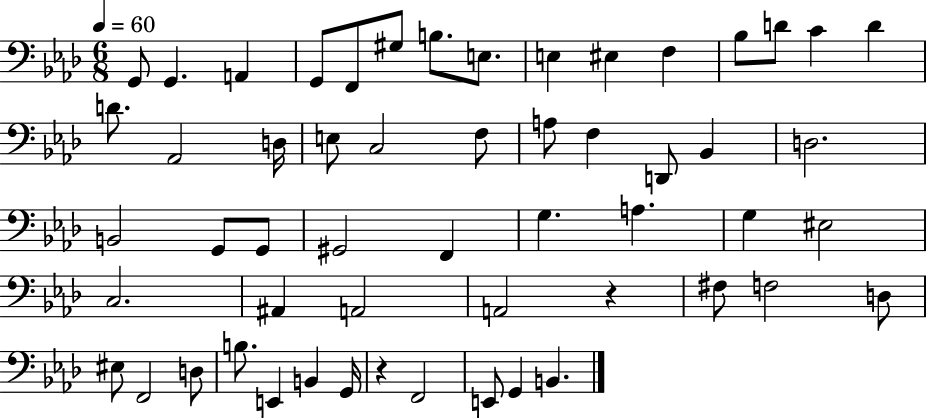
{
  \clef bass
  \numericTimeSignature
  \time 6/8
  \key aes \major
  \tempo 4 = 60
  g,8 g,4. a,4 | g,8 f,8 gis8 b8. e8. | e4 eis4 f4 | bes8 d'8 c'4 d'4 | \break d'8. aes,2 d16 | e8 c2 f8 | a8 f4 d,8 bes,4 | d2. | \break b,2 g,8 g,8 | gis,2 f,4 | g4. a4. | g4 eis2 | \break c2. | ais,4 a,2 | a,2 r4 | fis8 f2 d8 | \break eis8 f,2 d8 | b8. e,4 b,4 g,16 | r4 f,2 | e,8 g,4 b,4. | \break \bar "|."
}